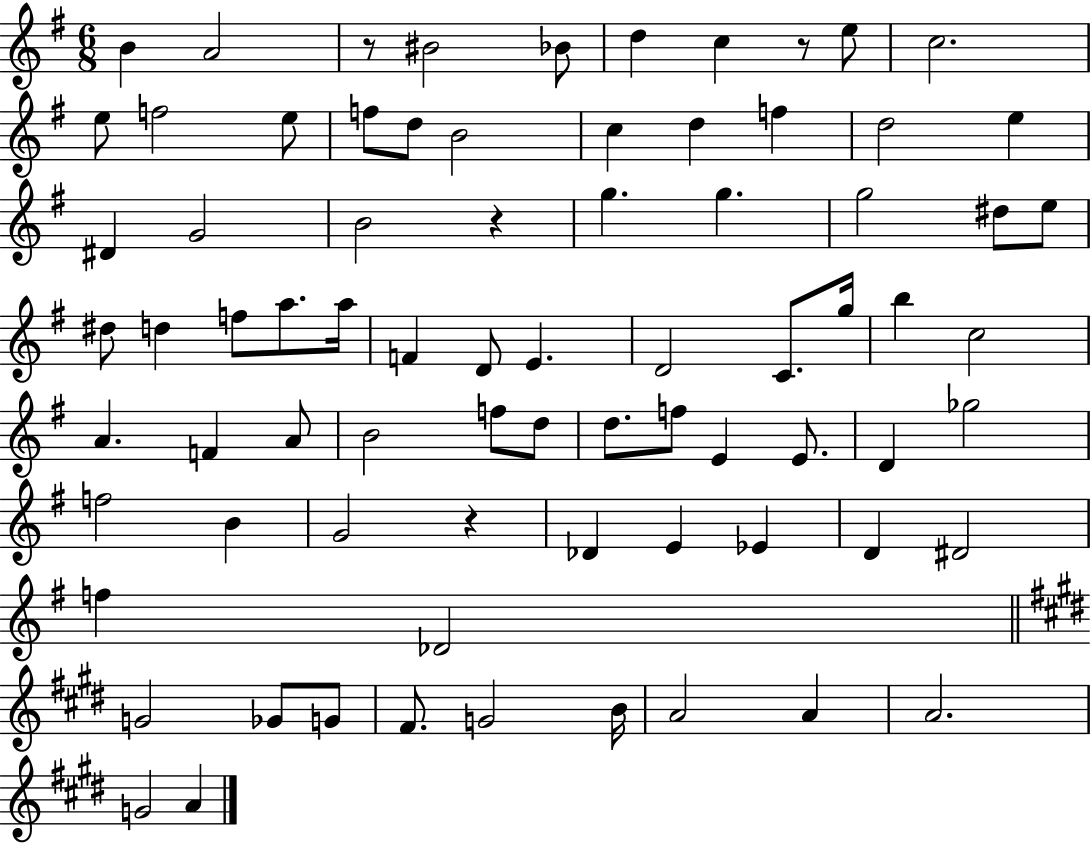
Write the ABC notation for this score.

X:1
T:
M:6/8
L:1/8
K:G
B2 A4 | z ^B4 _B | d2 c2 z e | c6 |
e =f4 e | =f d B4 | c2 d2 =f2 | d4 e2 |
^D2 G4 | B4 z2 | g3 g3 | g4 ^d e |
^d =d2 =f a3/2 a/2 | =F2 D E3 | D4 C3/2 g/2 | b2 c4 |
A3 =F2 A | B4 =f d | d3/2 =f E2 E3/2 | D2 _g4 |
=f4 B2 | G4 z2 | _D2 E2 _E2 | D2 ^D4 |
=f2 _D4 ||
K:E
=G4 _G =G | F3/2 =G4 B/2 | A4 A2 | A6 |
=G4 A2 |]